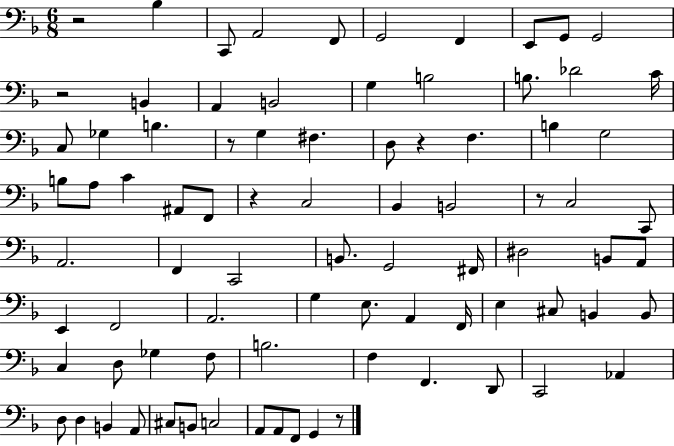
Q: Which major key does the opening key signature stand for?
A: F major